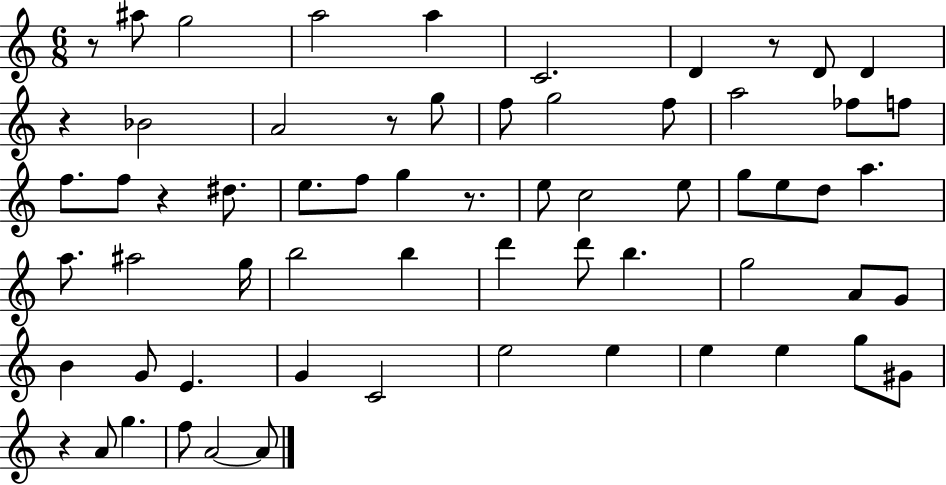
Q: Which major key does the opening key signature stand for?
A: C major